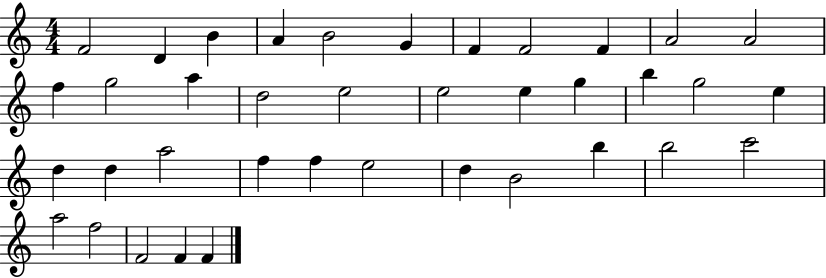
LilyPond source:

{
  \clef treble
  \numericTimeSignature
  \time 4/4
  \key c \major
  f'2 d'4 b'4 | a'4 b'2 g'4 | f'4 f'2 f'4 | a'2 a'2 | \break f''4 g''2 a''4 | d''2 e''2 | e''2 e''4 g''4 | b''4 g''2 e''4 | \break d''4 d''4 a''2 | f''4 f''4 e''2 | d''4 b'2 b''4 | b''2 c'''2 | \break a''2 f''2 | f'2 f'4 f'4 | \bar "|."
}